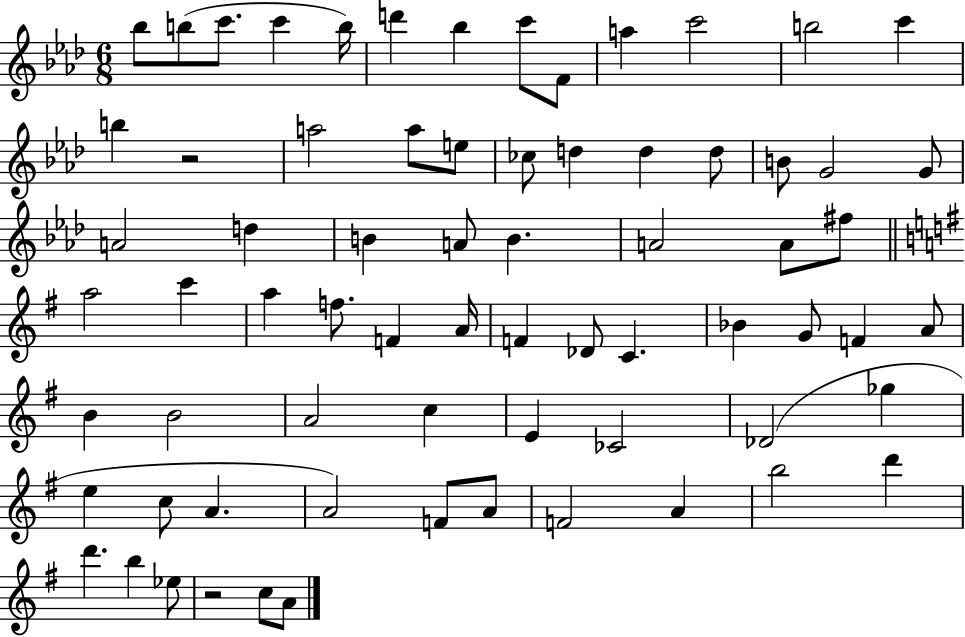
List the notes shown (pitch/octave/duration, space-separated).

Bb5/e B5/e C6/e. C6/q B5/s D6/q Bb5/q C6/e F4/e A5/q C6/h B5/h C6/q B5/q R/h A5/h A5/e E5/e Cb5/e D5/q D5/q D5/e B4/e G4/h G4/e A4/h D5/q B4/q A4/e B4/q. A4/h A4/e F#5/e A5/h C6/q A5/q F5/e. F4/q A4/s F4/q Db4/e C4/q. Bb4/q G4/e F4/q A4/e B4/q B4/h A4/h C5/q E4/q Cb4/h Db4/h Gb5/q E5/q C5/e A4/q. A4/h F4/e A4/e F4/h A4/q B5/h D6/q D6/q. B5/q Eb5/e R/h C5/e A4/e